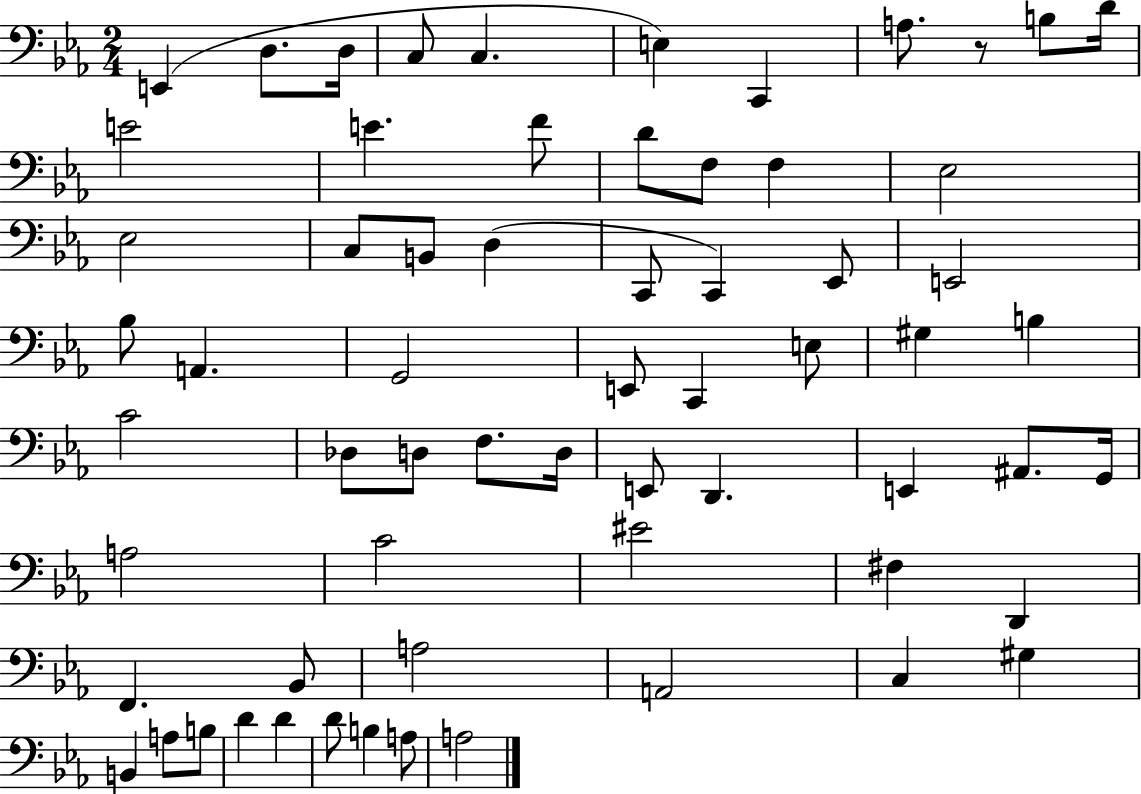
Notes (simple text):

E2/q D3/e. D3/s C3/e C3/q. E3/q C2/q A3/e. R/e B3/e D4/s E4/h E4/q. F4/e D4/e F3/e F3/q Eb3/h Eb3/h C3/e B2/e D3/q C2/e C2/q Eb2/e E2/h Bb3/e A2/q. G2/h E2/e C2/q E3/e G#3/q B3/q C4/h Db3/e D3/e F3/e. D3/s E2/e D2/q. E2/q A#2/e. G2/s A3/h C4/h E#4/h F#3/q D2/q F2/q. Bb2/e A3/h A2/h C3/q G#3/q B2/q A3/e B3/e D4/q D4/q D4/e B3/q A3/e A3/h